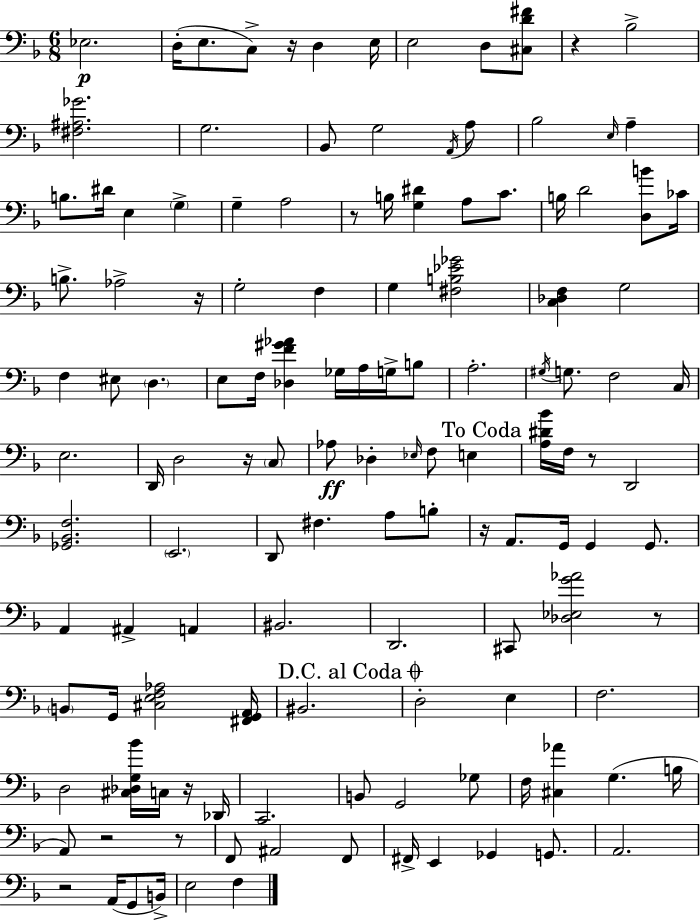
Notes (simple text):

Eb3/h. D3/s E3/e. C3/e R/s D3/q E3/s E3/h D3/e [C#3,D4,F#4]/e R/q Bb3/h [F#3,A#3,Gb4]/h. G3/h. Bb2/e G3/h {A2/s} A3/e Bb3/h {E3/s} A3/q B3/e. D#4/s E3/q G3/q G3/q A3/h R/e B3/s [G3,D#4]/q A3/e C4/e. B3/s D4/h [D3,B4]/e Cb4/s B3/e. Ab3/h R/s G3/h F3/q G3/q [F#3,B3,Eb4,Gb4]/h [C3,Db3,F3]/q G3/h F3/q E#3/e D3/q. E3/e F3/s [Db3,F4,G#4,Ab4]/q Gb3/s A3/s G3/s B3/e A3/h. {G#3/s} G3/e. F3/h C3/s E3/h. D2/s D3/h R/s C3/e Ab3/e Db3/q {Eb3/s} F3/e E3/q [A3,D#4,Bb4]/s F3/s R/e D2/h [Gb2,Bb2,F3]/h. E2/h. D2/e F#3/q. A3/e B3/e R/s A2/e. G2/s G2/q G2/e. A2/q A#2/q A2/q B#2/h. D2/h. C#2/e [Db3,Eb3,G4,Ab4]/h R/e B2/e G2/s [C#3,E3,F3,Ab3]/h [F#2,G2,A2]/s B#2/h. D3/h E3/q F3/h. D3/h [C#3,Db3,G3,Bb4]/s C3/s R/s Db2/s C2/h. B2/e G2/h Gb3/e F3/s [C#3,Ab4]/q G3/q. B3/s A2/e R/h R/e F2/e A#2/h F2/e F#2/s E2/q Gb2/q G2/e. A2/h. R/h A2/s G2/e B2/s E3/h F3/q